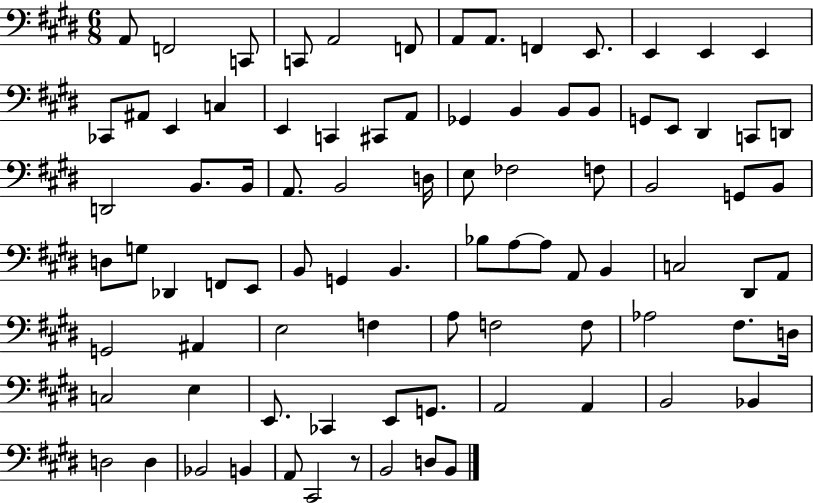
{
  \clef bass
  \numericTimeSignature
  \time 6/8
  \key e \major
  a,8 f,2 c,8 | c,8 a,2 f,8 | a,8 a,8. f,4 e,8. | e,4 e,4 e,4 | \break ces,8 ais,8 e,4 c4 | e,4 c,4 cis,8 a,8 | ges,4 b,4 b,8 b,8 | g,8 e,8 dis,4 c,8 d,8 | \break d,2 b,8. b,16 | a,8. b,2 d16 | e8 fes2 f8 | b,2 g,8 b,8 | \break d8 g8 des,4 f,8 e,8 | b,8 g,4 b,4. | bes8 a8~ a8 a,8 b,4 | c2 dis,8 a,8 | \break g,2 ais,4 | e2 f4 | a8 f2 f8 | aes2 fis8. d16 | \break c2 e4 | e,8. ces,4 e,8 g,8. | a,2 a,4 | b,2 bes,4 | \break d2 d4 | bes,2 b,4 | a,8 cis,2 r8 | b,2 d8 b,8 | \break \bar "|."
}